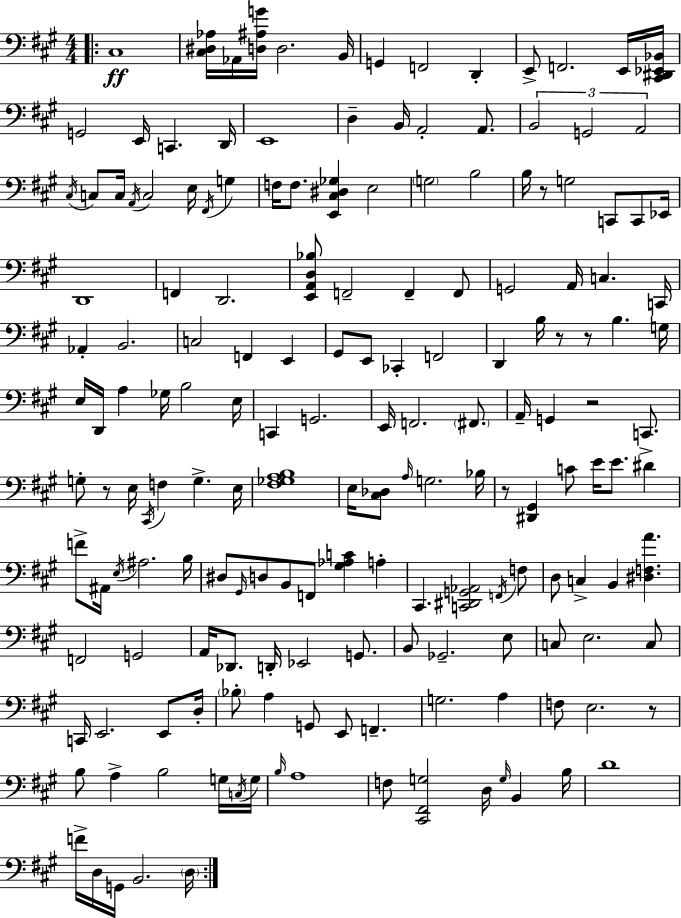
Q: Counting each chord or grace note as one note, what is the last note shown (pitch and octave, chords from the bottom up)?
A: D3